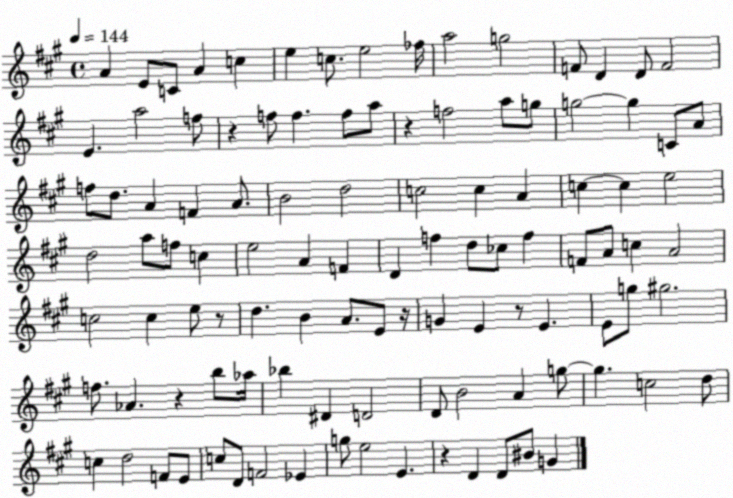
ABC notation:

X:1
T:
M:C
L:1/8
Q:1/4=144
K:A
A2 E =C A2 =c2 | e2 =c3/2 e4 _f/2 | a4 =g4 | =F D2 D =F4 |
E3 a4 =f | z2 =f =f3 =f a | z2 =f4 a =g | =g4- =g2 =C A |
=f d3/2 A2 =F2 A3/2 | B4 d4 | =c4 =c2 A2 | =c2- =c2 e4 |
d4 a =f =c2 | e4 A2 =F2 | D2 =f2 d _c =f2 | =F A =c2 A4 |
=c4 =c2 e z | d3 B2 A3/2 E z/2 | =G2 E2 z E3 | E =g ^g6 |
=f3/2 _A3 z2 b _a/2 | _b2 ^D2 =D4 | D B4 A2 =g- | =g3 =c4 d |
=c2 d4 =F E | =c D =F4 _E2 | =g e4 E3 | z2 D2 D ^B =G2 |]